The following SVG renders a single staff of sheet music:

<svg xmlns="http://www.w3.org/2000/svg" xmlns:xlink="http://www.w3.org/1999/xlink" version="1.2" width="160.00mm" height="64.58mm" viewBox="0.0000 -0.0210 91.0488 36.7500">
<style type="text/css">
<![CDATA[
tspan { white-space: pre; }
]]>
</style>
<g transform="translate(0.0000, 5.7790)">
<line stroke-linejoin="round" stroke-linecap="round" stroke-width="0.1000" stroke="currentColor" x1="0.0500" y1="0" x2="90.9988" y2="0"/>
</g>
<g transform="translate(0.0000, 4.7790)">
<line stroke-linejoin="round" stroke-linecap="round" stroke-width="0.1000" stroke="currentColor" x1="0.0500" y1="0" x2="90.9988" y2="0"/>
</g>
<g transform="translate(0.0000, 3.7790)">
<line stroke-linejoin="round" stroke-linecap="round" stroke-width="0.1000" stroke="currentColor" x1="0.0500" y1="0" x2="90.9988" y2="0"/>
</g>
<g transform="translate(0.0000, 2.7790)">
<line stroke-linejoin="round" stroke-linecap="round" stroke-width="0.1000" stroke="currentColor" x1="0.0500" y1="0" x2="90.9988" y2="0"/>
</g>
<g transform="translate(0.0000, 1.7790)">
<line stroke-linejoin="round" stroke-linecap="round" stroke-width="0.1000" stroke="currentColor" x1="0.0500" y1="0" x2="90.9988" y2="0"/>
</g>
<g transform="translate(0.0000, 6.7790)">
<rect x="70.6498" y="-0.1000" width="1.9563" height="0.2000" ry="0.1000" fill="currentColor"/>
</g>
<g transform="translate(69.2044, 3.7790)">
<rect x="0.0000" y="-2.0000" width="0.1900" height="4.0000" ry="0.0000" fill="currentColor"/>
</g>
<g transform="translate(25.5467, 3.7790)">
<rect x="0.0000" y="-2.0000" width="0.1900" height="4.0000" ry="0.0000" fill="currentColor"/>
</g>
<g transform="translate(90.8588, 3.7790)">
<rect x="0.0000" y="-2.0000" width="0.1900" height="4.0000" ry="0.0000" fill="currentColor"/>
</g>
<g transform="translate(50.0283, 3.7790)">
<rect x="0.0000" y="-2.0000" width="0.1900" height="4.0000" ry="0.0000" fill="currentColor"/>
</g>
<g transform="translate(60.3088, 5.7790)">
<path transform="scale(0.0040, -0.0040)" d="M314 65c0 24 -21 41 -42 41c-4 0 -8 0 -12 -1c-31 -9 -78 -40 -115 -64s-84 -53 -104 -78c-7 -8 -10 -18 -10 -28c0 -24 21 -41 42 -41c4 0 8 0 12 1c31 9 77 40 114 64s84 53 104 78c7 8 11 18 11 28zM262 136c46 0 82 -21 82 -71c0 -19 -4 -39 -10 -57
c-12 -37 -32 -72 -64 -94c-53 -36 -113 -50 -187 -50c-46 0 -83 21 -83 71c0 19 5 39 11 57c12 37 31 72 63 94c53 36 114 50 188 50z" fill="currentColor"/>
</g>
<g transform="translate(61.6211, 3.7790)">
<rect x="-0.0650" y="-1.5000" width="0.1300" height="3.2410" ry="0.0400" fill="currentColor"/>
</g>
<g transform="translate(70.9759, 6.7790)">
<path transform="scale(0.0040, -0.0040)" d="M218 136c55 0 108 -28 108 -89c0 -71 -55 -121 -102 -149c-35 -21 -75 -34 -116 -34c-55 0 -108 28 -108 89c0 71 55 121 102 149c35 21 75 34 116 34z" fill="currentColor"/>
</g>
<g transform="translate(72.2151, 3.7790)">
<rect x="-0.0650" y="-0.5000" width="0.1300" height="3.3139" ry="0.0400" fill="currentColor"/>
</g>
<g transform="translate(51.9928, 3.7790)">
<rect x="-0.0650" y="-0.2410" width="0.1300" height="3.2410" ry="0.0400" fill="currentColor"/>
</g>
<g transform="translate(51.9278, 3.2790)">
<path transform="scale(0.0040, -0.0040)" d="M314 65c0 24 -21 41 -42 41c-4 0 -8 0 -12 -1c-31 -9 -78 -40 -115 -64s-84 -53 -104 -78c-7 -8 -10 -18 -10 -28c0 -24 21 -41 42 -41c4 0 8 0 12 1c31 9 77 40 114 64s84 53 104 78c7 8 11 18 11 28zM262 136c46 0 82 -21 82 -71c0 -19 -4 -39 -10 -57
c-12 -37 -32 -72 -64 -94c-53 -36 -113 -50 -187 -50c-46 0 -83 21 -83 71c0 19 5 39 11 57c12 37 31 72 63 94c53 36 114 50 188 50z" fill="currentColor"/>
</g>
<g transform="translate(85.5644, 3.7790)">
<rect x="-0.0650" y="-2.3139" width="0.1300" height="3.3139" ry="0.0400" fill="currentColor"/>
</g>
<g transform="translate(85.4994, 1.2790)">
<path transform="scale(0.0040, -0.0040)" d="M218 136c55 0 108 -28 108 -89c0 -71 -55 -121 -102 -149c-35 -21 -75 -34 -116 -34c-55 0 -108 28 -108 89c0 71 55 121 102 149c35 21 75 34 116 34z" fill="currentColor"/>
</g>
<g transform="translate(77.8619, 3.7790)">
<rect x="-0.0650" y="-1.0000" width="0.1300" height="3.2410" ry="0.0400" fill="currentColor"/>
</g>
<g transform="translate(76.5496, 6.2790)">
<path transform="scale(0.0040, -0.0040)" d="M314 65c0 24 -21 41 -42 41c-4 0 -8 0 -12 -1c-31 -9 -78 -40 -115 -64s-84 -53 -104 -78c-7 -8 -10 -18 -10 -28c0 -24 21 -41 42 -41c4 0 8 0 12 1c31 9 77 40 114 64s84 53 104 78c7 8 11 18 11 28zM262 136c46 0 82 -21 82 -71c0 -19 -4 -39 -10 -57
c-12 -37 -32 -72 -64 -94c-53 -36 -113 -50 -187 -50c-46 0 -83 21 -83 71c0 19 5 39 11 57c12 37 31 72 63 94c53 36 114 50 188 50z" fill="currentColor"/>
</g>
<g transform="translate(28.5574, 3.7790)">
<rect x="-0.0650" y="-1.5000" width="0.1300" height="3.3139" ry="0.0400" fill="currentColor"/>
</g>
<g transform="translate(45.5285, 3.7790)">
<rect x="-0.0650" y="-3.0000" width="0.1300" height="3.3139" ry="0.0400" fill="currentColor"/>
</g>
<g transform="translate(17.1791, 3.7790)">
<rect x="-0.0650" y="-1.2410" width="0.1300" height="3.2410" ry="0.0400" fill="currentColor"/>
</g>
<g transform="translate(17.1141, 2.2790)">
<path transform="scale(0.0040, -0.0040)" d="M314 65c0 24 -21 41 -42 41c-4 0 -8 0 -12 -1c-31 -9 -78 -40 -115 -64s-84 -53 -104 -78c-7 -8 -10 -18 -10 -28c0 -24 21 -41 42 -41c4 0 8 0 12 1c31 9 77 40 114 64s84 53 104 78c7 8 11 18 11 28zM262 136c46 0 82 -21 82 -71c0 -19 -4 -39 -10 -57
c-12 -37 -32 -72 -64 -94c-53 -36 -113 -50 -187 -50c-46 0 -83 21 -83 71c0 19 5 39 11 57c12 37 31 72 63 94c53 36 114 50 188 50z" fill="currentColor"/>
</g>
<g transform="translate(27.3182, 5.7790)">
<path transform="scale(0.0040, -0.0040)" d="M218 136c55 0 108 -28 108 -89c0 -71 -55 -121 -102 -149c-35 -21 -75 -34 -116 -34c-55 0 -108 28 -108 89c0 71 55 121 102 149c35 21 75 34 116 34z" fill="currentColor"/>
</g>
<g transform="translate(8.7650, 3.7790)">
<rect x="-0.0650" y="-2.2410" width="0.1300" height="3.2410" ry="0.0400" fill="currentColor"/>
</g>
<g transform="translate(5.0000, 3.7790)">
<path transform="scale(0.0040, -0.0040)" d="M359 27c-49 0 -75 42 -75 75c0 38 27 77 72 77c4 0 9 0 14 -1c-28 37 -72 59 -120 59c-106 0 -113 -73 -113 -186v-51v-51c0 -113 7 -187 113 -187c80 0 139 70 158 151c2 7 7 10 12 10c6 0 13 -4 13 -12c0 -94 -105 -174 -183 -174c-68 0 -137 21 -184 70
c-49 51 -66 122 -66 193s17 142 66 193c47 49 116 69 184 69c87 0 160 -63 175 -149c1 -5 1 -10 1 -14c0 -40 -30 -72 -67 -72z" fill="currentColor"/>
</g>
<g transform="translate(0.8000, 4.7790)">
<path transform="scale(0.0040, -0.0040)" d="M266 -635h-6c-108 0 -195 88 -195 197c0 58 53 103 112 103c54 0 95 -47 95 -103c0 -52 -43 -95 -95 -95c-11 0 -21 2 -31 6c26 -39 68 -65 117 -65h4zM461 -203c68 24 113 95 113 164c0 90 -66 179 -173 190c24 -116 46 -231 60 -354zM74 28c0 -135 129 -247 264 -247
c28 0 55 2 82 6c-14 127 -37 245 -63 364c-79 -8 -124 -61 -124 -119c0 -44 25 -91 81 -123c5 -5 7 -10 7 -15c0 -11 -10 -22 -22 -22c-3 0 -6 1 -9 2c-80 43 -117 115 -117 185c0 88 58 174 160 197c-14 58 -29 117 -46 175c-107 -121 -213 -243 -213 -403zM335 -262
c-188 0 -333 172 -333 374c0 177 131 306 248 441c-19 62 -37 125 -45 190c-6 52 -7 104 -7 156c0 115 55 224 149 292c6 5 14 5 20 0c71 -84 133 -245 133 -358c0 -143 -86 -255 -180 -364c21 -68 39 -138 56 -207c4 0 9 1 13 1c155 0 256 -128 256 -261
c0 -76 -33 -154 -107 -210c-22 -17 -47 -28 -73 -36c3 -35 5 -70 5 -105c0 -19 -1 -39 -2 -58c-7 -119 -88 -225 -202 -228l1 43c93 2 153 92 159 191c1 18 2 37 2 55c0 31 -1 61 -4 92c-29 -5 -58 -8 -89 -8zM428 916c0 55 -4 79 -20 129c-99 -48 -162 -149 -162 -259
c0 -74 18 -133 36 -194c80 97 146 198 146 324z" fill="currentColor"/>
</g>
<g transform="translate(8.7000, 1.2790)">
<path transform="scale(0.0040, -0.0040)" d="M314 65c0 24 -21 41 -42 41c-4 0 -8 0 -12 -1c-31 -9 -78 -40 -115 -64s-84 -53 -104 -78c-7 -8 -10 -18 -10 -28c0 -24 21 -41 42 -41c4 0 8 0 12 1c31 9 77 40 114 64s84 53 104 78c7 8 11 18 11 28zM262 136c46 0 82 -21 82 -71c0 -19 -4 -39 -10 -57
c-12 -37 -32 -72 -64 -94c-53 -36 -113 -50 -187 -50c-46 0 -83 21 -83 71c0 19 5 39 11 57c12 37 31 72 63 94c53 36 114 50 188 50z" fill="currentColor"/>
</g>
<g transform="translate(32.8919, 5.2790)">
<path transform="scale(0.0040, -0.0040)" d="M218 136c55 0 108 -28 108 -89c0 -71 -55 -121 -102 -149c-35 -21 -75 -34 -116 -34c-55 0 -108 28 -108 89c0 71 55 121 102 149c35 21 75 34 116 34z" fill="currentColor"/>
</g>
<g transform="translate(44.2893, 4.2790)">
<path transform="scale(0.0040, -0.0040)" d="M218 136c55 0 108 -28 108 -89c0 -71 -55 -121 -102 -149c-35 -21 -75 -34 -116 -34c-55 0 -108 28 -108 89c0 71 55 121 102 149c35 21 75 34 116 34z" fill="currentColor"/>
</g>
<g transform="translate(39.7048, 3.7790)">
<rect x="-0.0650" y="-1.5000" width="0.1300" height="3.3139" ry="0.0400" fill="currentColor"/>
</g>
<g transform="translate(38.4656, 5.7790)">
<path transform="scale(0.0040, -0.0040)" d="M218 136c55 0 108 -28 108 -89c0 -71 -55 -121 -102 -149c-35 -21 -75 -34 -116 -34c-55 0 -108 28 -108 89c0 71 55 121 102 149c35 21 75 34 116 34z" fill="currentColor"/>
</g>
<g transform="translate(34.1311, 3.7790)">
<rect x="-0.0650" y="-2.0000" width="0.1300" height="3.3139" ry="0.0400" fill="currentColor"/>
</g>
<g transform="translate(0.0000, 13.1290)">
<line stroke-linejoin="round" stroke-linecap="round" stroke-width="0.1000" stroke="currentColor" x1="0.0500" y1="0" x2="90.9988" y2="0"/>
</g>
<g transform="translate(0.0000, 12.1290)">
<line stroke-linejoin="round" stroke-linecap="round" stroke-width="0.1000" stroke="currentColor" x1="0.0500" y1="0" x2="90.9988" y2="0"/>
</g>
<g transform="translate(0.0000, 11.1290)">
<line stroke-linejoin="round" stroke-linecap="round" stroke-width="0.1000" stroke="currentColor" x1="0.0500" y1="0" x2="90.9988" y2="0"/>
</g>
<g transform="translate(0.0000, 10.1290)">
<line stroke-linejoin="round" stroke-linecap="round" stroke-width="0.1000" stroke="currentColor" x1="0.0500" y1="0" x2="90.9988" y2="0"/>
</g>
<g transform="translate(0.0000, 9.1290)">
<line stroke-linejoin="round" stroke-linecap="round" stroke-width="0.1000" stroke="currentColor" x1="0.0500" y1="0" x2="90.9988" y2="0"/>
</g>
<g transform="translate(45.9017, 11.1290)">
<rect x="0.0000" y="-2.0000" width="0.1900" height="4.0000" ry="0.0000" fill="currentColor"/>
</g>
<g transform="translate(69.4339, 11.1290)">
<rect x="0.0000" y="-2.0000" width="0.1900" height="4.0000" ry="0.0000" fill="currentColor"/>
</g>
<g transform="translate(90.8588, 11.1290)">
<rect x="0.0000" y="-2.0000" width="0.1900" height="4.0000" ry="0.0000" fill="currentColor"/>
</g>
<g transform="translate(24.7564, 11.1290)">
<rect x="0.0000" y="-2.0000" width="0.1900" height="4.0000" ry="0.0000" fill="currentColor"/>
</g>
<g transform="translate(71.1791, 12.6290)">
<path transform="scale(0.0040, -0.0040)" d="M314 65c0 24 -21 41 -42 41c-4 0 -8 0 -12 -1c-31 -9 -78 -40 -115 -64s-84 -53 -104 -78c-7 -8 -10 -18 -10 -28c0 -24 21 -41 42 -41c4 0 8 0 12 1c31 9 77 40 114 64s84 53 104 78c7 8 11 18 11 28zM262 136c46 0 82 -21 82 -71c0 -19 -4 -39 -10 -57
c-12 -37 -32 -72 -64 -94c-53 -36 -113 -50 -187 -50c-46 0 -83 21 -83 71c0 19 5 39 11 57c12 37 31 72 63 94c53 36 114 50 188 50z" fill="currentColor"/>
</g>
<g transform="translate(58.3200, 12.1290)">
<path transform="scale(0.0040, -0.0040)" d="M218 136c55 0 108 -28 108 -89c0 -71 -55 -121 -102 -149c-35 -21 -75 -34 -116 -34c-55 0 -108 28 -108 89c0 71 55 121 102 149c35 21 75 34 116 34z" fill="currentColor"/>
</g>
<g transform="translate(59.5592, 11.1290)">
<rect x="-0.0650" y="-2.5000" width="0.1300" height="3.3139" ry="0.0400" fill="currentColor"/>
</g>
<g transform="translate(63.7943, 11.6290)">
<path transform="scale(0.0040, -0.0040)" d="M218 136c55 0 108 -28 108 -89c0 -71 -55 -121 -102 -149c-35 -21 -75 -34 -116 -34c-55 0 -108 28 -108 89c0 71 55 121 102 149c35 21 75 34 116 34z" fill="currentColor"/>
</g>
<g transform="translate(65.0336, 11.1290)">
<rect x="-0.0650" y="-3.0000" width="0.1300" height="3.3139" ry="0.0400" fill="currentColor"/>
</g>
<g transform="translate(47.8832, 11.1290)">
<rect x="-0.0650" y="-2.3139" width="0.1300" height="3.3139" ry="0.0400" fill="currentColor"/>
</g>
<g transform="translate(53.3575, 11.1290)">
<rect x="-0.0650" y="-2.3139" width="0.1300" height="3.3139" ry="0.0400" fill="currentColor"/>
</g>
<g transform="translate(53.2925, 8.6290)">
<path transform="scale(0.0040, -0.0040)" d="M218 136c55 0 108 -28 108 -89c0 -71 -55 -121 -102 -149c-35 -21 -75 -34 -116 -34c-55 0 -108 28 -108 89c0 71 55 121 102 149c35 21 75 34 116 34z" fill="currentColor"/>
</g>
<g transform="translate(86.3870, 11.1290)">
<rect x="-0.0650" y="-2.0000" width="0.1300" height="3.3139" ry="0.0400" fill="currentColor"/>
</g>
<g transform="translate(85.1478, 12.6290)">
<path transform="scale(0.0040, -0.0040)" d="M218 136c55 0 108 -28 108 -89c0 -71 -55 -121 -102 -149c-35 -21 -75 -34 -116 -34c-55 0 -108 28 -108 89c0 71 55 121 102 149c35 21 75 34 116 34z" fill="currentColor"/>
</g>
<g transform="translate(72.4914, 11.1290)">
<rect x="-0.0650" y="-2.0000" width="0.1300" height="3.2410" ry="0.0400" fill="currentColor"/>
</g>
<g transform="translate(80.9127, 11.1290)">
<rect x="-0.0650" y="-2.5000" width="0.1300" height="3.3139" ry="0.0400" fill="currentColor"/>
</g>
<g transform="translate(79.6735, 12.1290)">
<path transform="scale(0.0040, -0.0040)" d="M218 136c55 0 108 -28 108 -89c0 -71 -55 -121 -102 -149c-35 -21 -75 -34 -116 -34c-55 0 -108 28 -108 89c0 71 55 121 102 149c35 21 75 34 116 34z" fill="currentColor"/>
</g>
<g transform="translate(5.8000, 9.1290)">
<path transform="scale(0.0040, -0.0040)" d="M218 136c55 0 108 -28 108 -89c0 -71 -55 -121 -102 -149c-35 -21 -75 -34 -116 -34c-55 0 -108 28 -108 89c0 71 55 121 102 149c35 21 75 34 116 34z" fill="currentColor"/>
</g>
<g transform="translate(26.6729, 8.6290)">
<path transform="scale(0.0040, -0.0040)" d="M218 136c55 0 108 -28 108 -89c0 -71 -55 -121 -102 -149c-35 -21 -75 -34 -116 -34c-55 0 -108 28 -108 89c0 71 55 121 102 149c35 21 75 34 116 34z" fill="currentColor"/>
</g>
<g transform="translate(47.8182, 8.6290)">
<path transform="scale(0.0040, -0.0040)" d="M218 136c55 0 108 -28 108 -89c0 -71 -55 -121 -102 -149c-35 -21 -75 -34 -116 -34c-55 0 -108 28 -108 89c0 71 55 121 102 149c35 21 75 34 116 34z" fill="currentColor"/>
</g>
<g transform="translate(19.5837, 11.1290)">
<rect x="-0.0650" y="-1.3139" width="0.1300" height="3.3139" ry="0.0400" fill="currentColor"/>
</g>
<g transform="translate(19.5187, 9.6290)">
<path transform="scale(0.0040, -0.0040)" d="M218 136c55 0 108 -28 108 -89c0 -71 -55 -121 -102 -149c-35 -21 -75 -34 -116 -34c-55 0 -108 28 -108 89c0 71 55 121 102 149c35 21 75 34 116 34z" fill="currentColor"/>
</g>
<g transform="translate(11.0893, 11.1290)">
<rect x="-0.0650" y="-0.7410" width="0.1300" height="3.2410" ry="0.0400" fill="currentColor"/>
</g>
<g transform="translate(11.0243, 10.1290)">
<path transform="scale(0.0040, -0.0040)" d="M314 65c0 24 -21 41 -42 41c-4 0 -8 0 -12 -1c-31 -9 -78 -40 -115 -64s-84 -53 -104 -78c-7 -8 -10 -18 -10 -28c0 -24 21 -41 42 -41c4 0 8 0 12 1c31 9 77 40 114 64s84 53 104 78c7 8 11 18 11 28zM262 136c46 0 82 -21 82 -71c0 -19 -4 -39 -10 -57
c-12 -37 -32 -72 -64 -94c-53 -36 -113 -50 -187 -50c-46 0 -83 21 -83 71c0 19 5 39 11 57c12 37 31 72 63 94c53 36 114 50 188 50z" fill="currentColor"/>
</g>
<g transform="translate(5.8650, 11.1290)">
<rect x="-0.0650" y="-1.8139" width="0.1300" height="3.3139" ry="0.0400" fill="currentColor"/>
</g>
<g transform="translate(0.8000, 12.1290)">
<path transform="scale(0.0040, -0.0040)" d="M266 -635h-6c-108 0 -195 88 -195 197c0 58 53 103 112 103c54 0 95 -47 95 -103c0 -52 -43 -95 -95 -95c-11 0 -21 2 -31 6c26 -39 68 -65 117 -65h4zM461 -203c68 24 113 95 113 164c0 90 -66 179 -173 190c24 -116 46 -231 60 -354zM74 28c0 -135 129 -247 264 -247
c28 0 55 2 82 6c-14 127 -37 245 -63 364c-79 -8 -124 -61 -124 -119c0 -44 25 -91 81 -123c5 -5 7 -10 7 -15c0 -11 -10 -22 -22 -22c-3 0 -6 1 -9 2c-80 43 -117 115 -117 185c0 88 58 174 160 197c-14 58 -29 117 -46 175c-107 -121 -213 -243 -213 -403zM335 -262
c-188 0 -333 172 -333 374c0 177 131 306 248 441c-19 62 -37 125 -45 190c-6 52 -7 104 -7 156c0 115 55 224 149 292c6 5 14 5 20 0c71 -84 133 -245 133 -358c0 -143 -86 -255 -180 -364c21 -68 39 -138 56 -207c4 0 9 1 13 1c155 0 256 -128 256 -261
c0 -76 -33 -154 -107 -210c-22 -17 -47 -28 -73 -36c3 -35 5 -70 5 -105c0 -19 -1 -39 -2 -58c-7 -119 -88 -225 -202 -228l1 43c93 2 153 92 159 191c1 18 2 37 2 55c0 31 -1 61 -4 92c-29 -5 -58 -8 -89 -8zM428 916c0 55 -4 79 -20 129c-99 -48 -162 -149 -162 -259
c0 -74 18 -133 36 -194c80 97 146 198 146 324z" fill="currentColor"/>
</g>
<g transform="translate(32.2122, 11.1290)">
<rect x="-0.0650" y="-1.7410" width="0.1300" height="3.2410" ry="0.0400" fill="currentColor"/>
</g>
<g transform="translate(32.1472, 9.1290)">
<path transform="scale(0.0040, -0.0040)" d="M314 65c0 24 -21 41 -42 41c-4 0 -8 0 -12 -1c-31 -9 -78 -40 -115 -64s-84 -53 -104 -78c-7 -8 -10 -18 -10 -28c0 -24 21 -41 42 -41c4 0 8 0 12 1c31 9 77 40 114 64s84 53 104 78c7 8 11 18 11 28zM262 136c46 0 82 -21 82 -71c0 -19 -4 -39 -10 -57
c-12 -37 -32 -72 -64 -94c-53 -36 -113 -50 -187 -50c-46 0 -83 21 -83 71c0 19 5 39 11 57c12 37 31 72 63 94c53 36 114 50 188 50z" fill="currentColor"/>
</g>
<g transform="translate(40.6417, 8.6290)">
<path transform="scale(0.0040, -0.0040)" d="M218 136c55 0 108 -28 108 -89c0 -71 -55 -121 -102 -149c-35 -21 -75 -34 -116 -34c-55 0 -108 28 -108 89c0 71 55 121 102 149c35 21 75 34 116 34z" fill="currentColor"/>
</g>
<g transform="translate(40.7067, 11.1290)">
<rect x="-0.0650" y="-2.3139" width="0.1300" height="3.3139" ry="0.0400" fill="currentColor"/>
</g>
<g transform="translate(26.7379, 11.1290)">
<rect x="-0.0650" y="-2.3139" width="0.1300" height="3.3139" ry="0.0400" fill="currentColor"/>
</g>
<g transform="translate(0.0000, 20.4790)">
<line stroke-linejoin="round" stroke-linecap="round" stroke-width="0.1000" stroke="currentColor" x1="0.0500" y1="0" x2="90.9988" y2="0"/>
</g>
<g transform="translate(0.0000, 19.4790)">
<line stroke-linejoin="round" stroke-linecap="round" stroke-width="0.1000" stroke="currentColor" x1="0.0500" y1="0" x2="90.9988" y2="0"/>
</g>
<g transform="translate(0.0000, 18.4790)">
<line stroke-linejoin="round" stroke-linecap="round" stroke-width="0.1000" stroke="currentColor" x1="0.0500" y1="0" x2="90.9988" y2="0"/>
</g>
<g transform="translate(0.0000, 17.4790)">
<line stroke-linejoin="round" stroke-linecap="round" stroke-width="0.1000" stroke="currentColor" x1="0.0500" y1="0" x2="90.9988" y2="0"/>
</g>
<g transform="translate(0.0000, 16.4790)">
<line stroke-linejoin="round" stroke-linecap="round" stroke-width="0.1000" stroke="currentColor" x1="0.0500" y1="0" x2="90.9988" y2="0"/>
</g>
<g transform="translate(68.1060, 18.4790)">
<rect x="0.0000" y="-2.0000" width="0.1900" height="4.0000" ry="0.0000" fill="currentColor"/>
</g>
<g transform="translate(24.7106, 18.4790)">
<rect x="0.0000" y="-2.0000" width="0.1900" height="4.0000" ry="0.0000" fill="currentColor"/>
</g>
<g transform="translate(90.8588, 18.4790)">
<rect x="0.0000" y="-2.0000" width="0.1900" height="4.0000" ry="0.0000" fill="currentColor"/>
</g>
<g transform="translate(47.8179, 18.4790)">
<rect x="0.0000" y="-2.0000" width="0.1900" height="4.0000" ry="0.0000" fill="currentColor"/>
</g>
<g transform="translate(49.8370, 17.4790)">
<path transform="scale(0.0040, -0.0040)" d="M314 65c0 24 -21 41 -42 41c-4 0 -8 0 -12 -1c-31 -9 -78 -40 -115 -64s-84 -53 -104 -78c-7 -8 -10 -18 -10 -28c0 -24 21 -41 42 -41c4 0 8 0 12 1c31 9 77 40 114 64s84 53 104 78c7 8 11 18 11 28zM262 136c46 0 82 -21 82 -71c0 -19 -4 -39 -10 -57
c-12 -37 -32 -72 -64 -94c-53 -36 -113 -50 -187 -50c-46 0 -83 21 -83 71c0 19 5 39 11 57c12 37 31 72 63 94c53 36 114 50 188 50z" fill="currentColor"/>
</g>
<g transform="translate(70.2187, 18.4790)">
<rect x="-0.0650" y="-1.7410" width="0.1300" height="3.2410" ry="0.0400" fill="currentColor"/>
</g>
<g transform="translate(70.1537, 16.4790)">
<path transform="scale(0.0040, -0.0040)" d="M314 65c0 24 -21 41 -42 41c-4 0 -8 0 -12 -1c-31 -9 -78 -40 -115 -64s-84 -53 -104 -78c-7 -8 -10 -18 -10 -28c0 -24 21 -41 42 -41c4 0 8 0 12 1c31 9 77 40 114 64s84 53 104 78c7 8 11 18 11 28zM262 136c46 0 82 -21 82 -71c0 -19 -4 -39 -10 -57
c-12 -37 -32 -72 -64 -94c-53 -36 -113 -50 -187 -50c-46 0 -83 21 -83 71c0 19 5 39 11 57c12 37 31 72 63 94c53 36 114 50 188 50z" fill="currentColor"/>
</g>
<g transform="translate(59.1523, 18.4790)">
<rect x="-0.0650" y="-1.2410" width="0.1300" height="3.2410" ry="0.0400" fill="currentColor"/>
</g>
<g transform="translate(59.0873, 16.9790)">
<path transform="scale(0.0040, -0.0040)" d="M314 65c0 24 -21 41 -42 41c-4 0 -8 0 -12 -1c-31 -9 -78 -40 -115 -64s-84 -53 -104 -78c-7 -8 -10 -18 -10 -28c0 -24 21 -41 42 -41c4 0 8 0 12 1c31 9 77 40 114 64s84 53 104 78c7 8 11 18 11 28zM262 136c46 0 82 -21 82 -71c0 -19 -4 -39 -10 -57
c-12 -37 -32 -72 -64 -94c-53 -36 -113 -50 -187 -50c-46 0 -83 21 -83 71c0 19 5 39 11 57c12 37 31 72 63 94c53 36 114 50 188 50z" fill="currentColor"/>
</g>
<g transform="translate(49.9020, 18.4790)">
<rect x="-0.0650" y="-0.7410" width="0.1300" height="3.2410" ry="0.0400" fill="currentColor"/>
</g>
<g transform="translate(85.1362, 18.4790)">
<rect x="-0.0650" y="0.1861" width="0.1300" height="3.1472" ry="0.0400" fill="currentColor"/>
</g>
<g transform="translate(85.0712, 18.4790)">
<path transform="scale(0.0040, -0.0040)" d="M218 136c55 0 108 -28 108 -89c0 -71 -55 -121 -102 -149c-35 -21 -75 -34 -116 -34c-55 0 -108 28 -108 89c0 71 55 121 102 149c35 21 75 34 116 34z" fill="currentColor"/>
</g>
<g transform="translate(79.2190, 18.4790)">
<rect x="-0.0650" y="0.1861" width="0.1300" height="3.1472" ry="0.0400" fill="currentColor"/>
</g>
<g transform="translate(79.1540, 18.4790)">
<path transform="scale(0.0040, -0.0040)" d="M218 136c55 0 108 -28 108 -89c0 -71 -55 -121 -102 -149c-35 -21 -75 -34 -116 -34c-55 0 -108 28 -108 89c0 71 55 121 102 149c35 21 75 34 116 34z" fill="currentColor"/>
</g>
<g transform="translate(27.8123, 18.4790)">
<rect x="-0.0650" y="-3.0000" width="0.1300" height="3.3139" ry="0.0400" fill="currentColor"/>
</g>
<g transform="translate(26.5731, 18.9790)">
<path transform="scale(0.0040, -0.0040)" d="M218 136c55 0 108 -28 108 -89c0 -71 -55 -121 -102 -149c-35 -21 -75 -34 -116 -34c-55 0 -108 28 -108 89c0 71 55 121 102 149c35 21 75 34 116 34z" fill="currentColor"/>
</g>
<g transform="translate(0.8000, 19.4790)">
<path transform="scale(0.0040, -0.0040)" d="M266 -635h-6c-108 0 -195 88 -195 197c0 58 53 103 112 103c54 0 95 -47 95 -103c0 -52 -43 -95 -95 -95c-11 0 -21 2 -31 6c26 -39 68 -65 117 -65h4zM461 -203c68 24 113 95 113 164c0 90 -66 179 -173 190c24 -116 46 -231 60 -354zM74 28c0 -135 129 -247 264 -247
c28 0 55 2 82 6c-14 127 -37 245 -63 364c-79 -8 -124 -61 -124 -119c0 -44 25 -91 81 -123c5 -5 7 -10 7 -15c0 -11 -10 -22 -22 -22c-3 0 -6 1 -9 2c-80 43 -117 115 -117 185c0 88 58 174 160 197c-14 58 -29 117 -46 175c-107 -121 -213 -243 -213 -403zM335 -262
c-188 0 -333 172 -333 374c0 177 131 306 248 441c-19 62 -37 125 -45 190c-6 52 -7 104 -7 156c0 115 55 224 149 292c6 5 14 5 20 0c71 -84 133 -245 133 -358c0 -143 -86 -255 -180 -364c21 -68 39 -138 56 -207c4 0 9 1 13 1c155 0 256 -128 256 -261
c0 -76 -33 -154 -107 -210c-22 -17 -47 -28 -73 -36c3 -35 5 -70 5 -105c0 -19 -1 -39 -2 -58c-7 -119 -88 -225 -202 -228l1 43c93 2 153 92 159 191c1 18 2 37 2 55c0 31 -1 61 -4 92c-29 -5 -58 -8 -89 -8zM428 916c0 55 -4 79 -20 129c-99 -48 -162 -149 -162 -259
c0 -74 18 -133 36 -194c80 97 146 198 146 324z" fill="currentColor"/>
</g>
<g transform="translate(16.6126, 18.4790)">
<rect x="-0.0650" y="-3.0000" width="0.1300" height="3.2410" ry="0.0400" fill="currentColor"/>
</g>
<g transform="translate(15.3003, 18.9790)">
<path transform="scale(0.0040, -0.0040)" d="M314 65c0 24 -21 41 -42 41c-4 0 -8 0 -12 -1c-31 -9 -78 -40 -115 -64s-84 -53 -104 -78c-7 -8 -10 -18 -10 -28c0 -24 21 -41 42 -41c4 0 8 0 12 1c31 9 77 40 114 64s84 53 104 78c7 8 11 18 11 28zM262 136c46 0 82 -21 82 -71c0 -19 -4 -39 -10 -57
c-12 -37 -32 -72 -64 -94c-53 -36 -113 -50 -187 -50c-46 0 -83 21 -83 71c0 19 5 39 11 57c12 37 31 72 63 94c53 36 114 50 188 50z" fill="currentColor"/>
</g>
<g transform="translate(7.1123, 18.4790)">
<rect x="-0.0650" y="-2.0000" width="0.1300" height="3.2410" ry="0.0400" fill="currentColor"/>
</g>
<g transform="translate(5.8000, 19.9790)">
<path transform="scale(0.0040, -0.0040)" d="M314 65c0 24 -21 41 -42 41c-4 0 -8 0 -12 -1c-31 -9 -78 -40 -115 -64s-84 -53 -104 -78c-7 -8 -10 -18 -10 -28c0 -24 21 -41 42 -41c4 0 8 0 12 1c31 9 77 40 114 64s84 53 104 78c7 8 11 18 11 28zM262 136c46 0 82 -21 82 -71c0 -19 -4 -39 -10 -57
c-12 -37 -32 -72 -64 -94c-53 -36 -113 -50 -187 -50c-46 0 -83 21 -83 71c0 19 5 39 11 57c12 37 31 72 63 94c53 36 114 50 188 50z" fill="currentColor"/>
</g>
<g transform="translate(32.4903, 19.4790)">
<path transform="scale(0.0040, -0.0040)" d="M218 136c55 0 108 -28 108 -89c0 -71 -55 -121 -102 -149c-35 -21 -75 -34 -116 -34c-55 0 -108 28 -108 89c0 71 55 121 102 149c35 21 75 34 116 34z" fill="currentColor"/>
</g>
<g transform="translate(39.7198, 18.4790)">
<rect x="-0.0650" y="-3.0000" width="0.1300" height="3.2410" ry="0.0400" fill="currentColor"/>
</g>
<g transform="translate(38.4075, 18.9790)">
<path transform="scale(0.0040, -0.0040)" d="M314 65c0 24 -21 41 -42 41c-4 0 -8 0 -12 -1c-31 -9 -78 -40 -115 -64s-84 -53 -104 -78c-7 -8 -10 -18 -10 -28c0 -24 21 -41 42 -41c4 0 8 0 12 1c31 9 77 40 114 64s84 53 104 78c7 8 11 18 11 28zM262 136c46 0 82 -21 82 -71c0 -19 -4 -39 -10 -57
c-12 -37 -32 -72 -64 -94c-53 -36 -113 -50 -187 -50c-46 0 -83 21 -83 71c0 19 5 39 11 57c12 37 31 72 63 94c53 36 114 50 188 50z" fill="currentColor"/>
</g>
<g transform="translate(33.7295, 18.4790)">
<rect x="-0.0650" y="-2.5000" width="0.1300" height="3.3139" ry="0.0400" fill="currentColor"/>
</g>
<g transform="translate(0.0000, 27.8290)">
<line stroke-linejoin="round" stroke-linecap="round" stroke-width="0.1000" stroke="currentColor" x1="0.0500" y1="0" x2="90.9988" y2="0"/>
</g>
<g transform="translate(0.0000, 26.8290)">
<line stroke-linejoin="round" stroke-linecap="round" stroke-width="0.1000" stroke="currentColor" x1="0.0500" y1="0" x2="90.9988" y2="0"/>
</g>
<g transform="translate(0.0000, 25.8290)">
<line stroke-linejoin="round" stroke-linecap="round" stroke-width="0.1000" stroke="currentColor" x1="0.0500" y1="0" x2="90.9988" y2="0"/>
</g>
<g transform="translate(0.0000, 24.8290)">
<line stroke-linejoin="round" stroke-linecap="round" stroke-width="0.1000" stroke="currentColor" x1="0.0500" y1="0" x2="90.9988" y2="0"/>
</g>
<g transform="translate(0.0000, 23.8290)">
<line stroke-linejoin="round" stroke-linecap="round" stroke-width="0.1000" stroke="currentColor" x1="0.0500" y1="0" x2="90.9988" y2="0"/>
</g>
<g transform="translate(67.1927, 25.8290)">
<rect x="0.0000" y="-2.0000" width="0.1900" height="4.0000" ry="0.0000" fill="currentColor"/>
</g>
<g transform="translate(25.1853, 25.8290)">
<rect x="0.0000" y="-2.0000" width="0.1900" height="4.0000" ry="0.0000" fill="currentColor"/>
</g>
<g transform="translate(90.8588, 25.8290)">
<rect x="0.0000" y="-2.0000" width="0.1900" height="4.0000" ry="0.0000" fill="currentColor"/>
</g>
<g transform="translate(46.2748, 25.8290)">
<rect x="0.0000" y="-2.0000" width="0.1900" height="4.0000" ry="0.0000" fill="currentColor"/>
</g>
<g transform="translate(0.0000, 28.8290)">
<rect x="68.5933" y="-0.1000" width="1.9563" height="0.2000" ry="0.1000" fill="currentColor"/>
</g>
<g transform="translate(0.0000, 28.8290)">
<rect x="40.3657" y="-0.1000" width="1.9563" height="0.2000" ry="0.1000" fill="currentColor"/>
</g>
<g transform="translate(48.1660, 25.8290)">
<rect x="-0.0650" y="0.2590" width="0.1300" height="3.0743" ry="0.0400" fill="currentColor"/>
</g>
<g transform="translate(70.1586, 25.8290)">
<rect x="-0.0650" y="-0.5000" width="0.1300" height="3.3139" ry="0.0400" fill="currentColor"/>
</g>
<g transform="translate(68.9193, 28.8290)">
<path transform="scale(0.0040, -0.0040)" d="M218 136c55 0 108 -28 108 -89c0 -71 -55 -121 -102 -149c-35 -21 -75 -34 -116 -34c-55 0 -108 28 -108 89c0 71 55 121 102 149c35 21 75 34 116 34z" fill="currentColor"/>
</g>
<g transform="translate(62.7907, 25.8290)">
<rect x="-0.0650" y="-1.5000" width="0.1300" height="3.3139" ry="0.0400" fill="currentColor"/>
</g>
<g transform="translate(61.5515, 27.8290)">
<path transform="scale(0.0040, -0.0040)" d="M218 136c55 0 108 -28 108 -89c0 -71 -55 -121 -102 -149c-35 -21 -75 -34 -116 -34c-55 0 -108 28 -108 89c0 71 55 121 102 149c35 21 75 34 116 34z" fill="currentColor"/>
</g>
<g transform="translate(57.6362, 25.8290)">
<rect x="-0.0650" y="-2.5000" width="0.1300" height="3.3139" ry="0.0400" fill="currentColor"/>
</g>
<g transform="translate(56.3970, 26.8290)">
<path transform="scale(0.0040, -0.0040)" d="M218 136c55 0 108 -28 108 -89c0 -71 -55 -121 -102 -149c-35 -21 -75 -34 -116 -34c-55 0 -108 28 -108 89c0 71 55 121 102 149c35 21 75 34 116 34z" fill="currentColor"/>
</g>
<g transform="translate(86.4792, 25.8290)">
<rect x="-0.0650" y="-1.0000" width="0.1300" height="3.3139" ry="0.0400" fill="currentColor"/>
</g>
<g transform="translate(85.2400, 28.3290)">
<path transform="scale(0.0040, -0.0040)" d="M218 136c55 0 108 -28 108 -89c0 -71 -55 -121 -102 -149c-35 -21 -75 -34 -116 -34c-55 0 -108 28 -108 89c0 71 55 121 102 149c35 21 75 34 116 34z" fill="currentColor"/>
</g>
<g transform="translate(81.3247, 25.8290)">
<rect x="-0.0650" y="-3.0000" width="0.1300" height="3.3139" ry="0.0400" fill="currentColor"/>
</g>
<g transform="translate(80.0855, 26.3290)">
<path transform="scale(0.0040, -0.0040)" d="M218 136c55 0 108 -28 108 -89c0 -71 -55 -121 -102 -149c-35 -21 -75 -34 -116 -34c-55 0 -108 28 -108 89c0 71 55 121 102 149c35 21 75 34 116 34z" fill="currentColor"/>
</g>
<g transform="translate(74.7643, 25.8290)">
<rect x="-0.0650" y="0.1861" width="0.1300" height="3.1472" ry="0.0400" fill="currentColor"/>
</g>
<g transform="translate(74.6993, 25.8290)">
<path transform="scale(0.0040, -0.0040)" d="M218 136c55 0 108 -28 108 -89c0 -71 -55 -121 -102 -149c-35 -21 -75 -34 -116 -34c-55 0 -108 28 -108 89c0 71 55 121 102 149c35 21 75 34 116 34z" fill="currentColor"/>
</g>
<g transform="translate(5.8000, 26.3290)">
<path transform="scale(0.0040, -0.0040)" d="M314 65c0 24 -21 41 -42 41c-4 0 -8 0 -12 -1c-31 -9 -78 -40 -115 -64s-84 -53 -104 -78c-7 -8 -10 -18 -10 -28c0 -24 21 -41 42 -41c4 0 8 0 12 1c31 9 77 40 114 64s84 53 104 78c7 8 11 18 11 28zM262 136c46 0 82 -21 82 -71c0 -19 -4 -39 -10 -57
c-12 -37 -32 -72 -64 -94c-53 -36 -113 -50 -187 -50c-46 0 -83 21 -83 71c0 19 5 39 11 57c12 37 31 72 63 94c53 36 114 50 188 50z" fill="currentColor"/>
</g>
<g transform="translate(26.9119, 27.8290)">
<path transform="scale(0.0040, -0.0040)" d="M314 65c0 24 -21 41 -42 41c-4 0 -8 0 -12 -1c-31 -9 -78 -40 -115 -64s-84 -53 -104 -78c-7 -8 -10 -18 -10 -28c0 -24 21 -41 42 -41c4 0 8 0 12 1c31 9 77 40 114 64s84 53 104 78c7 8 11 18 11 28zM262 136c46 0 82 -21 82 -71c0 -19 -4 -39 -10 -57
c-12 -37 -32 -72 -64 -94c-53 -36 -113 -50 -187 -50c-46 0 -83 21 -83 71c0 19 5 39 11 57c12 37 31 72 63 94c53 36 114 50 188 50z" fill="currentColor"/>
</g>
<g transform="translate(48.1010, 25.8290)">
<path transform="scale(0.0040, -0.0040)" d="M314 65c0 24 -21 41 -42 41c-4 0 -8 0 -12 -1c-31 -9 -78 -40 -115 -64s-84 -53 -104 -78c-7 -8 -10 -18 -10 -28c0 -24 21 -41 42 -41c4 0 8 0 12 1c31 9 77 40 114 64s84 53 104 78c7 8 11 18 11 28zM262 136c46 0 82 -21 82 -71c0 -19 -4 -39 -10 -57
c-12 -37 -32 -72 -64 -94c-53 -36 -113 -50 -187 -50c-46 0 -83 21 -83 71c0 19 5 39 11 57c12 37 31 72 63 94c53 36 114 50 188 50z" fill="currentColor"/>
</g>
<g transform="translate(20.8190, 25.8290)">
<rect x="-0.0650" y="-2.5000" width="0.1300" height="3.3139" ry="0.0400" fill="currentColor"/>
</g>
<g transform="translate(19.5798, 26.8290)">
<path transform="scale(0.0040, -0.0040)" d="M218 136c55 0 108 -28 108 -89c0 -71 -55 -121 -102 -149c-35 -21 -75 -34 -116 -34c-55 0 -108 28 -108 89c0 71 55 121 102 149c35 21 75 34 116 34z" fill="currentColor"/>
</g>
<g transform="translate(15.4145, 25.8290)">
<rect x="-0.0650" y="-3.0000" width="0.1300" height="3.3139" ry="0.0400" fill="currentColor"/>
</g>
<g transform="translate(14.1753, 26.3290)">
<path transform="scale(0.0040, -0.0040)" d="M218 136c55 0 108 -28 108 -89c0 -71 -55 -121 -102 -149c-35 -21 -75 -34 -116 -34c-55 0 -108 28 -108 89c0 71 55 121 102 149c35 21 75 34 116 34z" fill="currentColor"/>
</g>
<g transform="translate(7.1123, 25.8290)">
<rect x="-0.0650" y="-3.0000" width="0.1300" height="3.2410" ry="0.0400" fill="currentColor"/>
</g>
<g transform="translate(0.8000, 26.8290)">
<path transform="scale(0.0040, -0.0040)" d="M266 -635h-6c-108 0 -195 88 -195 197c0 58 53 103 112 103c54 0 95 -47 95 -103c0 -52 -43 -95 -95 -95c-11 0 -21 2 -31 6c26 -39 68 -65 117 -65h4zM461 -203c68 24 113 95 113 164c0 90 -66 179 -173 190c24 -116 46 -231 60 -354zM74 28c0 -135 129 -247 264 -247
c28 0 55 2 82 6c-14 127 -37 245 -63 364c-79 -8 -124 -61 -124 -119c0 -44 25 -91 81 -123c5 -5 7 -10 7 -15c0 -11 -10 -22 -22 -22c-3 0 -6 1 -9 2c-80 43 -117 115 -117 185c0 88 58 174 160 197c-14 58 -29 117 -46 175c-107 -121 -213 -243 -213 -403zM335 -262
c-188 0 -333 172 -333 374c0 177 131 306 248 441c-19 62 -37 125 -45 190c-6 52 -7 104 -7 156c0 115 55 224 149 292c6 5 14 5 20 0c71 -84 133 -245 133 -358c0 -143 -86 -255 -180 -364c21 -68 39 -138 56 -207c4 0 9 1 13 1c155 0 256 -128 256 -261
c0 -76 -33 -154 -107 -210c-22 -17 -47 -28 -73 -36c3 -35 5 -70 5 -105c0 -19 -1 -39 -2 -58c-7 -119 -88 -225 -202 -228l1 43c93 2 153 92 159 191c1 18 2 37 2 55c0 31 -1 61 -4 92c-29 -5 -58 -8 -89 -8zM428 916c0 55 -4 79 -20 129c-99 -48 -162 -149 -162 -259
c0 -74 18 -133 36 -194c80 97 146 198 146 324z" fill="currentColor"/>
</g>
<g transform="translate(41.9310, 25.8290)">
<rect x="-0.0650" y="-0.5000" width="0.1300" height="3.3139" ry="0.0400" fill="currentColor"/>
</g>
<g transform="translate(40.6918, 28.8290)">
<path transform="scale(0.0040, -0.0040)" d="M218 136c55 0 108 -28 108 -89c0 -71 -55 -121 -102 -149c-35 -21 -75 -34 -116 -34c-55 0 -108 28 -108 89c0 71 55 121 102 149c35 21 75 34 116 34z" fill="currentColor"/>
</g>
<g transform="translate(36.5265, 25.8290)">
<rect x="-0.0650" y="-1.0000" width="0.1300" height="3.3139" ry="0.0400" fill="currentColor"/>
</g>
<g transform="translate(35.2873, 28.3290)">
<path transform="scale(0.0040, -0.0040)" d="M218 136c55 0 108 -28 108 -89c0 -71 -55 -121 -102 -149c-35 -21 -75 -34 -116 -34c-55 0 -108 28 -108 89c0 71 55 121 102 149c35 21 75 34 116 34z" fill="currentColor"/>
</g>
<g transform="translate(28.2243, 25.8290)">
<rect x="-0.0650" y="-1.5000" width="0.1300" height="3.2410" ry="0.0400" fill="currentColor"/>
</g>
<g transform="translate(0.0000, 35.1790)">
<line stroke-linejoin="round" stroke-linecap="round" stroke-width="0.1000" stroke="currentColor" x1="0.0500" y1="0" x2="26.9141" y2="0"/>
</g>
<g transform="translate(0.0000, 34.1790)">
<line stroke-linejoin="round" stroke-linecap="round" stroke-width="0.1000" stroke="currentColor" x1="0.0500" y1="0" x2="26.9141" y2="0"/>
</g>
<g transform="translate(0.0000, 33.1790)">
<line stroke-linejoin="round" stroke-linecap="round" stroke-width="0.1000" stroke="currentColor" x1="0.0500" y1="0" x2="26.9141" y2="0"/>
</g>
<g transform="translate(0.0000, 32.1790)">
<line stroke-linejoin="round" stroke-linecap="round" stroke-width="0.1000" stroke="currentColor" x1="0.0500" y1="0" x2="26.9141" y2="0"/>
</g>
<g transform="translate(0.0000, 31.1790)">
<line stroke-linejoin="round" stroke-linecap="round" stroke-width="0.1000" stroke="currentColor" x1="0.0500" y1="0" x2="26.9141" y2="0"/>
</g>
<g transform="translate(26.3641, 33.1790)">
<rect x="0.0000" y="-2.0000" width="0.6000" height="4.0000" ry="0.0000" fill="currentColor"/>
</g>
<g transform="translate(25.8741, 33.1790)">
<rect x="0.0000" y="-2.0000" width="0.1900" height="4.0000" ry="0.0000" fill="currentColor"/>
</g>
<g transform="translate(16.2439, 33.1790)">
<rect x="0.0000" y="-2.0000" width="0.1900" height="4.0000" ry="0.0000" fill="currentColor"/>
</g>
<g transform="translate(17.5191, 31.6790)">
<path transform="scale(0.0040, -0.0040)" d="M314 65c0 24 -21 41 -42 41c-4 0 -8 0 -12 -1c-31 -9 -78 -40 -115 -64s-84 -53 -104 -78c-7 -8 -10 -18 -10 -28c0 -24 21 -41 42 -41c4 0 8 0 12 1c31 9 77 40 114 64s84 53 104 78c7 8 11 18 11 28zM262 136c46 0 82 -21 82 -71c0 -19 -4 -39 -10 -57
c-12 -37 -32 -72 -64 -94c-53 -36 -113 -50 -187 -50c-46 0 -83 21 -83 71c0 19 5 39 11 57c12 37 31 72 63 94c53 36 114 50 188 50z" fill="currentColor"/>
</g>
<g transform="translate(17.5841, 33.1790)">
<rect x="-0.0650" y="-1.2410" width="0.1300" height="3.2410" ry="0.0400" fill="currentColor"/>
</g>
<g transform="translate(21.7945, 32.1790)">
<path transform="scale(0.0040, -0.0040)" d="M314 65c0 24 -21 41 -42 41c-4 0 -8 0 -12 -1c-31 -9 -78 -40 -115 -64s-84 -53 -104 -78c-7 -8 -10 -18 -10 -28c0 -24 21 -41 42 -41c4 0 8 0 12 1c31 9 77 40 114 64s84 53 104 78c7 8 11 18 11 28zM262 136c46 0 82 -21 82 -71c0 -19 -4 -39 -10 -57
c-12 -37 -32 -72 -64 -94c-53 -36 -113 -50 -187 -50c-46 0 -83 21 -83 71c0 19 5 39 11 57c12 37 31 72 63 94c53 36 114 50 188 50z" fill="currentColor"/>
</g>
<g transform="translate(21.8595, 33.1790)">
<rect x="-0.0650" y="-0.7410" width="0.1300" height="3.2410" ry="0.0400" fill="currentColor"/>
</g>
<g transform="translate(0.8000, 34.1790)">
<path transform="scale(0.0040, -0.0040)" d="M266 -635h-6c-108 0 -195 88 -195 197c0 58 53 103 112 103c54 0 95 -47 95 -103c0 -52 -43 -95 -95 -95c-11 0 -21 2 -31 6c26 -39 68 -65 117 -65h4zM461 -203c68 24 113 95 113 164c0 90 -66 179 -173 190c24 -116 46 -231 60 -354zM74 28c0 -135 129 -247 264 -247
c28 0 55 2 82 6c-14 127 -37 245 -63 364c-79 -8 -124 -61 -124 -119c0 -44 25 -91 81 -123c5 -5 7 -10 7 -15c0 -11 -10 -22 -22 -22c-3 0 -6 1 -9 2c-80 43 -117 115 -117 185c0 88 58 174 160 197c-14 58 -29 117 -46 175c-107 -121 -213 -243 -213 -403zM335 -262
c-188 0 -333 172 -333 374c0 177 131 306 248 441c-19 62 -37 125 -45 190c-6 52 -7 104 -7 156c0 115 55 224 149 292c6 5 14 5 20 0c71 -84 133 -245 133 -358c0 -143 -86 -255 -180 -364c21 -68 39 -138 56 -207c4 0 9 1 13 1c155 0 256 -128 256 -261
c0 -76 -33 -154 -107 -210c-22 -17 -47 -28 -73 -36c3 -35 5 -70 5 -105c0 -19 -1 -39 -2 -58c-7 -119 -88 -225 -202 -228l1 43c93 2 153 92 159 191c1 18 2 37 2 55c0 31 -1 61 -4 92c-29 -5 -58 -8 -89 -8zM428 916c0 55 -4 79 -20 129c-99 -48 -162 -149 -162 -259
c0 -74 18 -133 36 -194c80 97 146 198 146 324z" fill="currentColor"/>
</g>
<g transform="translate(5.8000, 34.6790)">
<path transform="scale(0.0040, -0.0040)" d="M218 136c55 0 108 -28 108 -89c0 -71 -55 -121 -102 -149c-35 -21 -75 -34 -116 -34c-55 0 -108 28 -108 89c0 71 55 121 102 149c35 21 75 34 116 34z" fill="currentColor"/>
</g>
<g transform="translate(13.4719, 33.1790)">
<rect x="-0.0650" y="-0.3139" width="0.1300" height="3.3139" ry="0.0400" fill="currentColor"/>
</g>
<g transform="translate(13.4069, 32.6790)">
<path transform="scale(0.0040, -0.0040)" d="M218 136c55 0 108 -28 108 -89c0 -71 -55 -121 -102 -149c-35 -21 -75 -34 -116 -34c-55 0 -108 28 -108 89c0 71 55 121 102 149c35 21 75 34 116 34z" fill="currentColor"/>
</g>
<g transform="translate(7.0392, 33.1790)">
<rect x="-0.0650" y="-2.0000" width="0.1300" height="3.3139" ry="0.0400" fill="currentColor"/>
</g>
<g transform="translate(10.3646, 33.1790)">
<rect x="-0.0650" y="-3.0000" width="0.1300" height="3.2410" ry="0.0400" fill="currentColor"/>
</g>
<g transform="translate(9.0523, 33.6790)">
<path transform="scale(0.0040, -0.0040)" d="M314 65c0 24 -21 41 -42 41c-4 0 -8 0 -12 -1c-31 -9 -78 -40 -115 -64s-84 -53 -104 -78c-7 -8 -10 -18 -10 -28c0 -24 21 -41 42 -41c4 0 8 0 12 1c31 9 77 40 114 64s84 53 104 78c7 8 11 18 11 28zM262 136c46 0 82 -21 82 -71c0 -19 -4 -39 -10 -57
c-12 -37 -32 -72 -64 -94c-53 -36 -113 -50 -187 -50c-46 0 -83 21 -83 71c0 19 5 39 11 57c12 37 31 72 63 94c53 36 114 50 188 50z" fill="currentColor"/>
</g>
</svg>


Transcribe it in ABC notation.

X:1
T:
M:C
L:1/8
K:C
g4 e4 | E2 F2 E2 A2 | c4 E4 | C2 D4 g2 |
f2 d4 e2 | g2 f4 g2 | g2 g2 G2 A2 | F4 G2 F2 |
F4 A4 | A2 G2 A4 | d4 e4 | f4 B2 B2 |
A4 A2 G2 | E4 D2 C2 | B4 G2 E2 | C2 B2 A2 D2 |
F2 A4 c2 | e4 d4 |]